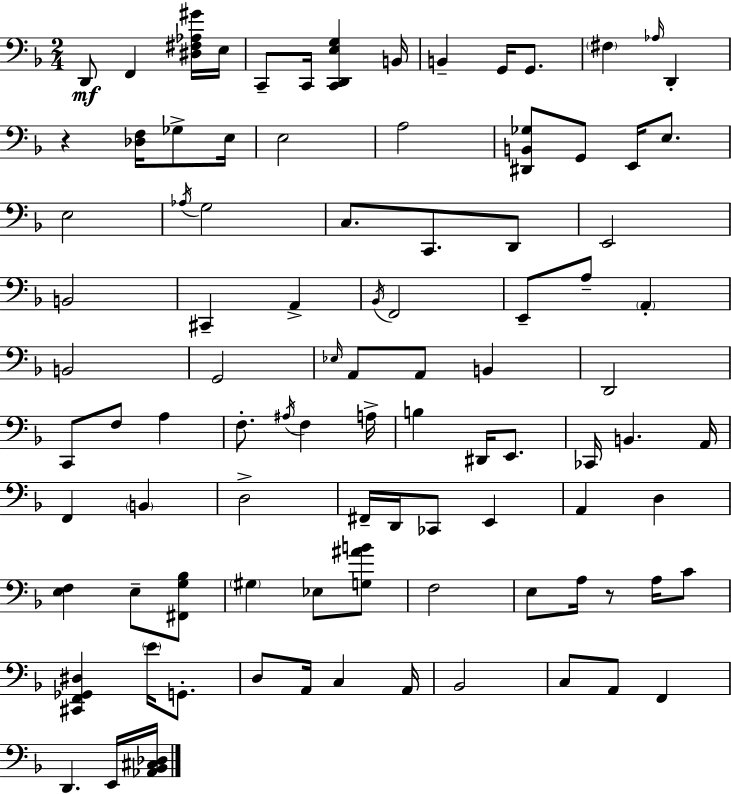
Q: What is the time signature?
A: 2/4